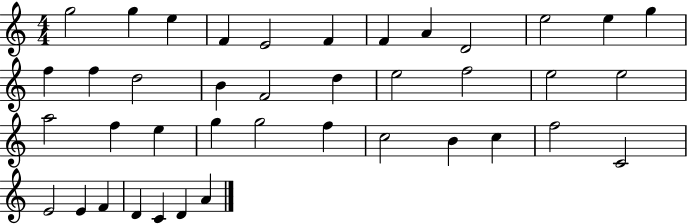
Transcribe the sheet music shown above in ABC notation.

X:1
T:
M:4/4
L:1/8
K:C
g4 g2 e2 | F2 E4 F2 | F2 A2 D4 | e4 e2 g2 |
f2 f2 d4 | B2 F4 d2 | e4 f4 | e4 e4 |
a4 f2 e2 | g2 g4 f2 | c4 B2 c2 | f4 C4 |
E4 E2 F2 | D2 C2 D2 A2 |]